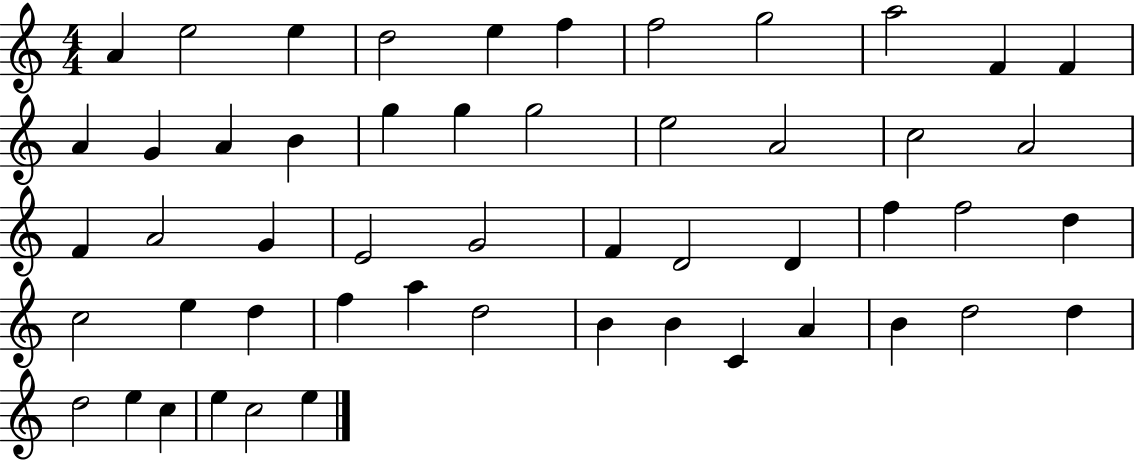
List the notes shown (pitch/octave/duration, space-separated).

A4/q E5/h E5/q D5/h E5/q F5/q F5/h G5/h A5/h F4/q F4/q A4/q G4/q A4/q B4/q G5/q G5/q G5/h E5/h A4/h C5/h A4/h F4/q A4/h G4/q E4/h G4/h F4/q D4/h D4/q F5/q F5/h D5/q C5/h E5/q D5/q F5/q A5/q D5/h B4/q B4/q C4/q A4/q B4/q D5/h D5/q D5/h E5/q C5/q E5/q C5/h E5/q